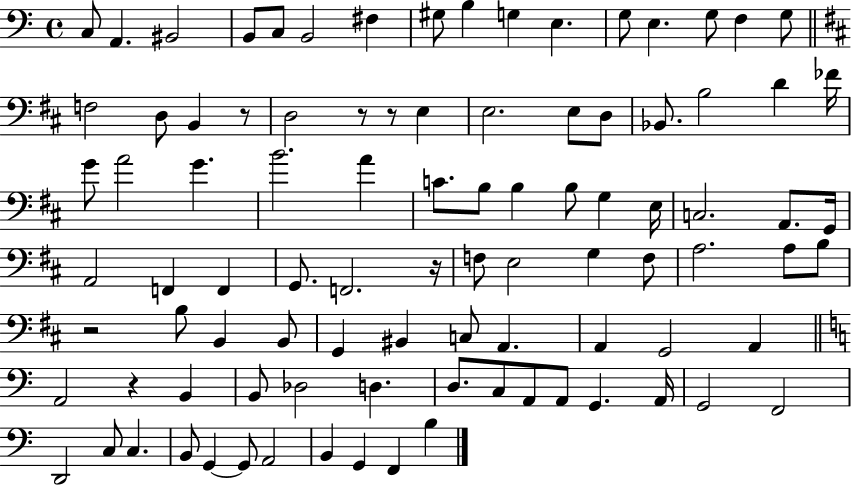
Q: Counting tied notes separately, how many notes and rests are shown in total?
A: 94